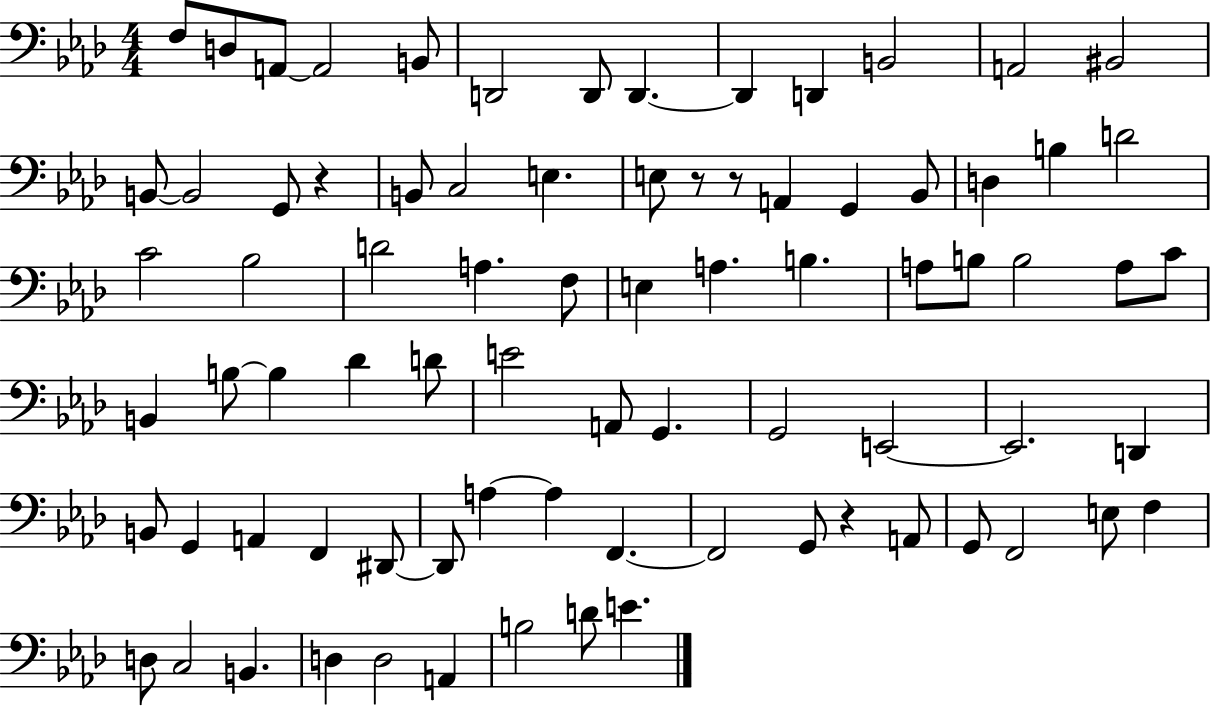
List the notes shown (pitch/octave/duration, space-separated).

F3/e D3/e A2/e A2/h B2/e D2/h D2/e D2/q. D2/q D2/q B2/h A2/h B#2/h B2/e B2/h G2/e R/q B2/e C3/h E3/q. E3/e R/e R/e A2/q G2/q Bb2/e D3/q B3/q D4/h C4/h Bb3/h D4/h A3/q. F3/e E3/q A3/q. B3/q. A3/e B3/e B3/h A3/e C4/e B2/q B3/e B3/q Db4/q D4/e E4/h A2/e G2/q. G2/h E2/h E2/h. D2/q B2/e G2/q A2/q F2/q D#2/e D#2/e A3/q A3/q F2/q. F2/h G2/e R/q A2/e G2/e F2/h E3/e F3/q D3/e C3/h B2/q. D3/q D3/h A2/q B3/h D4/e E4/q.